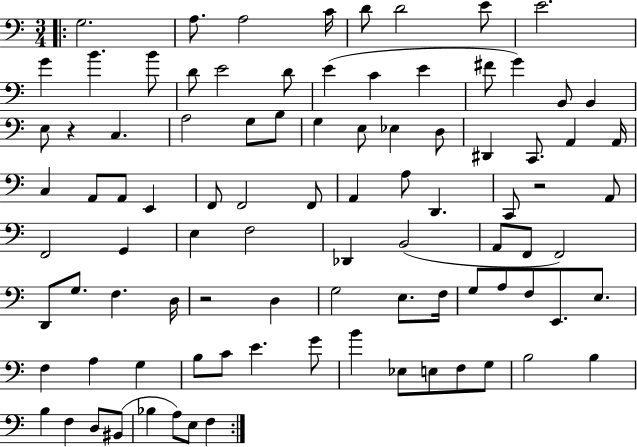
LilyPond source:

{
  \clef bass
  \numericTimeSignature
  \time 3/4
  \key c \major
  \repeat volta 2 { \bar ".|:" g2. | a8. a2 c'16 | d'8 d'2 e'8 | e'2. | \break g'4 b'4. b'8 | d'8 e'2 d'8 | e'4( c'4 e'4 | fis'8 g'4) b,8 b,4 | \break e8 r4 c4. | a2 g8 b8 | g4 e8 ees4 d8 | dis,4 c,8. a,4 a,16 | \break c4 a,8 a,8 e,4 | f,8 f,2 f,8 | a,4 a8 d,4. | c,8 r2 a,8 | \break f,2 g,4 | e4 f2 | des,4 b,2( | a,8 f,8 f,2) | \break d,8 g8. f4. d16 | r2 d4 | g2 e8. f16 | g8 a8 f8 e,8. e8. | \break f4 a4 g4 | b8 c'8 e'4. g'8 | b'4 ees8 e8 f8 g8 | b2 b4 | \break b4 f4 d8 bis,8( | bes4 a8) e8 f4 | }
}